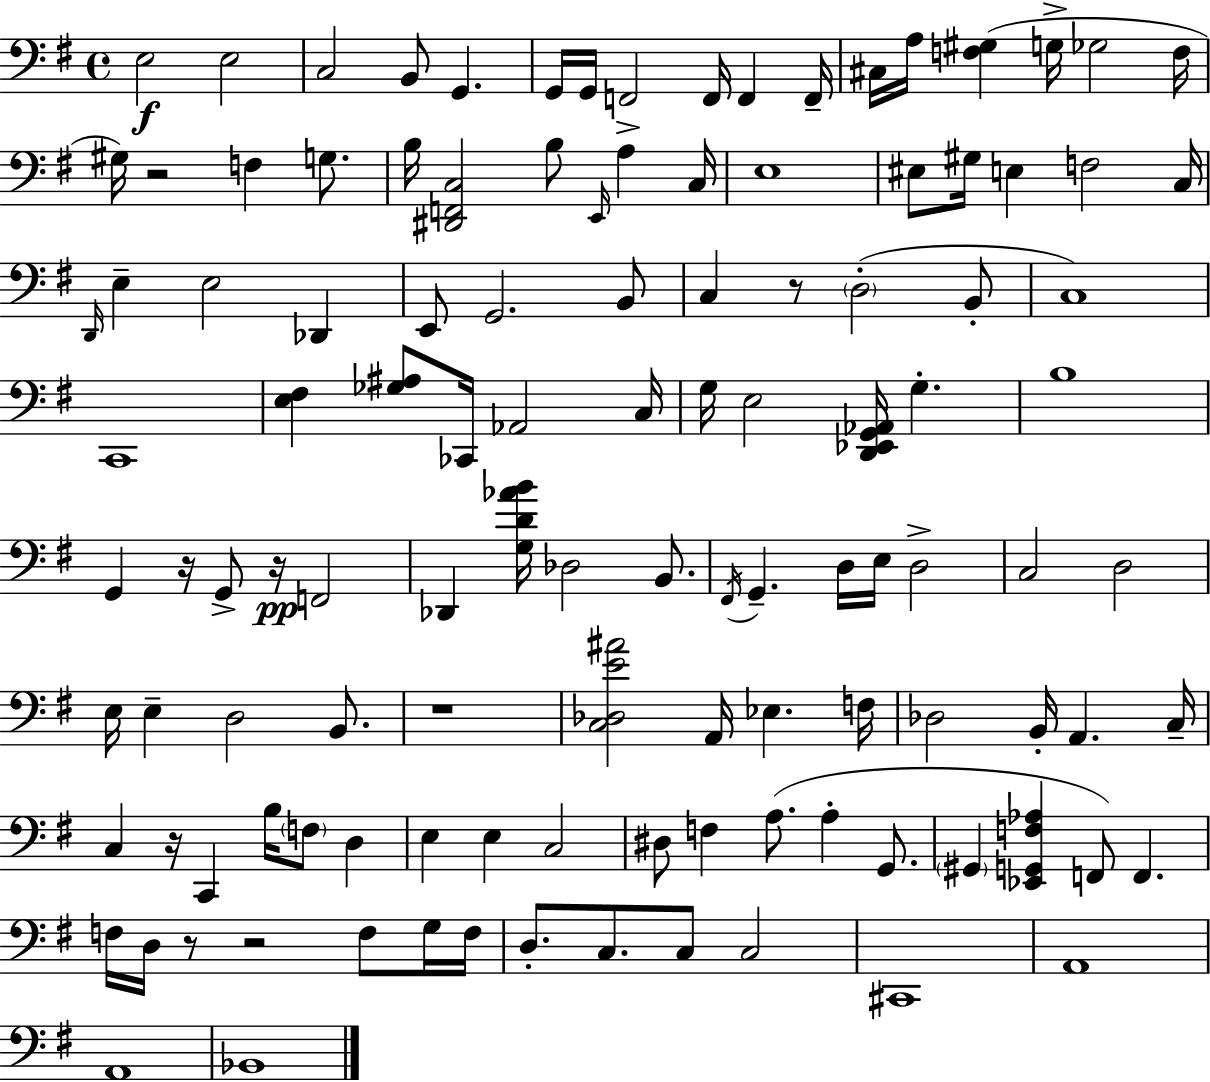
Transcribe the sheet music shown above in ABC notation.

X:1
T:
M:C
L:1/8
K:Em clef=bass
!f!E,4 E,4 | C,4 B,, G,,3 | G,,/2 G,,/2 !accent!=F,,4 =F,,/2 =F,,2 !tenuto!=F,,/2 | ^C,/2 A,/2 ([=F,^G,]2 !accent!=G,/2 _G,4 =F,/2 |
^G,/2) z4 =F,2 =G,3/2 | B,/2 [^D,,=F,,C,]4 B, {E,,/2} A,2 C,/2 | E,8 | ^E, ^G,/2 =E,2 =F,4 C,/2 |
{D,,/2} !tenuto!E,2 E,4 _D,,2 | E,, G,,6 B,, | C,2 z (.D,4 .B,, | C,8) |
C,,8 | [E,F,]2 [_G,^A,] _C,,/2 _A,,4 =C,/2 | G,/2 E,4 [D,,_E,,G,,_A,,]/2 .G,3 | B,8 |
G,,2 z/2 !accent!G,, !pp!z/2 =F,,4 | _D,,2 [G,=D_AB]/2 _D,4 B,,3/2 | {/F,,/2} !tenuto!G,,3 D,/2 E,/2 !accent!D,4 | C,4 D,4 |
E,/2 !tenuto!E,2 D,4 B,,3/2 | z8 | [C,_D,E^A]4 =A,,/2 _E,3 =F,/2 | _D,4 .B,,/2 A,,3 !tenuto!C,/2 |
C,2 z/2 C,,2 B,/2 =F, D,2 | E,2 E,2 C,4 | ^D, =F,2 (A,3/2 .A,2 G,,3/2 | ^G,,2 [_E,,=G,,=F,_A,]2 =F,,) =F,,3 |
=F,/2 D,/2 z z4 =F, G,/2 =F,/2 | .D,3/2 C,3/2 C, C,4 | ^C,,8 | A,,8 |
A,,8 | _B,,8 |]